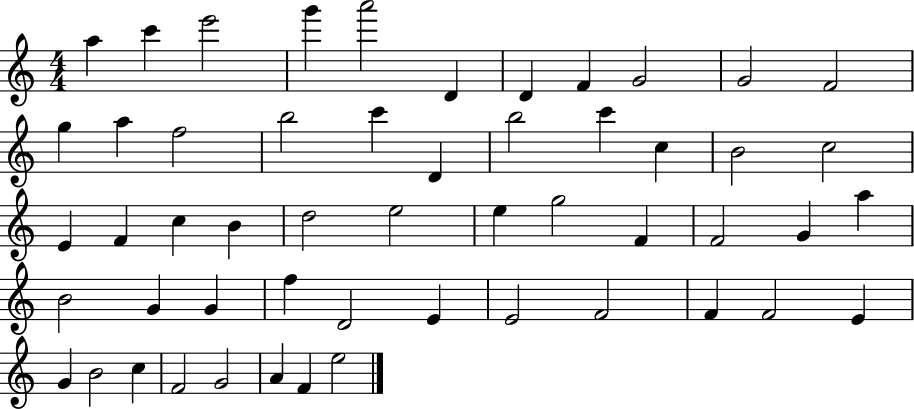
A5/q C6/q E6/h G6/q A6/h D4/q D4/q F4/q G4/h G4/h F4/h G5/q A5/q F5/h B5/h C6/q D4/q B5/h C6/q C5/q B4/h C5/h E4/q F4/q C5/q B4/q D5/h E5/h E5/q G5/h F4/q F4/h G4/q A5/q B4/h G4/q G4/q F5/q D4/h E4/q E4/h F4/h F4/q F4/h E4/q G4/q B4/h C5/q F4/h G4/h A4/q F4/q E5/h